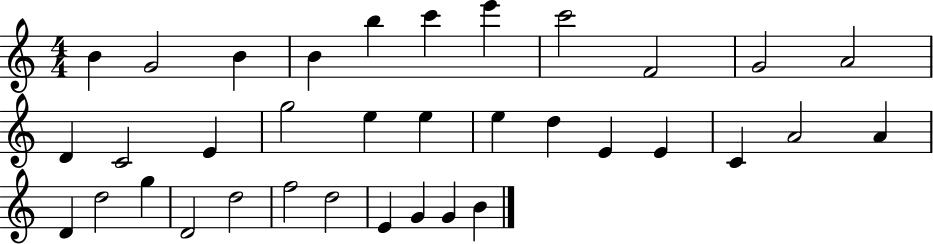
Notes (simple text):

B4/q G4/h B4/q B4/q B5/q C6/q E6/q C6/h F4/h G4/h A4/h D4/q C4/h E4/q G5/h E5/q E5/q E5/q D5/q E4/q E4/q C4/q A4/h A4/q D4/q D5/h G5/q D4/h D5/h F5/h D5/h E4/q G4/q G4/q B4/q